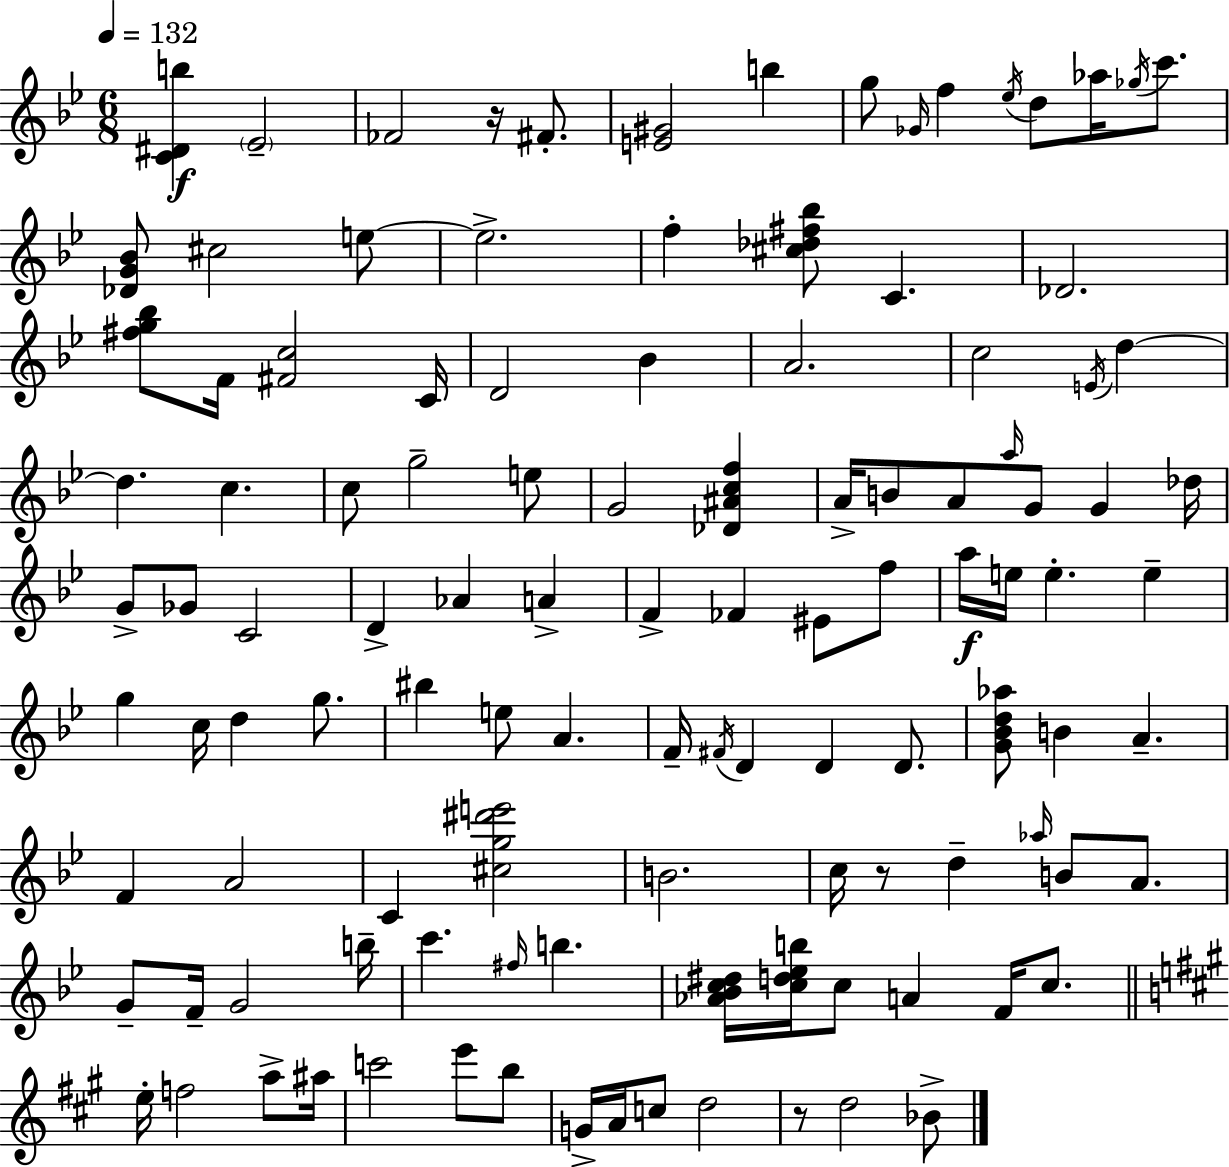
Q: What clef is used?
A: treble